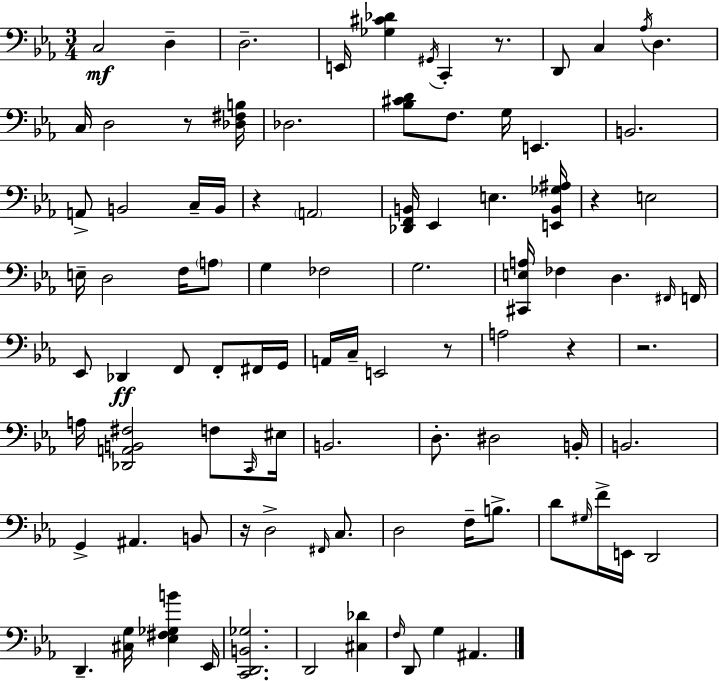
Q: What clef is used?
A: bass